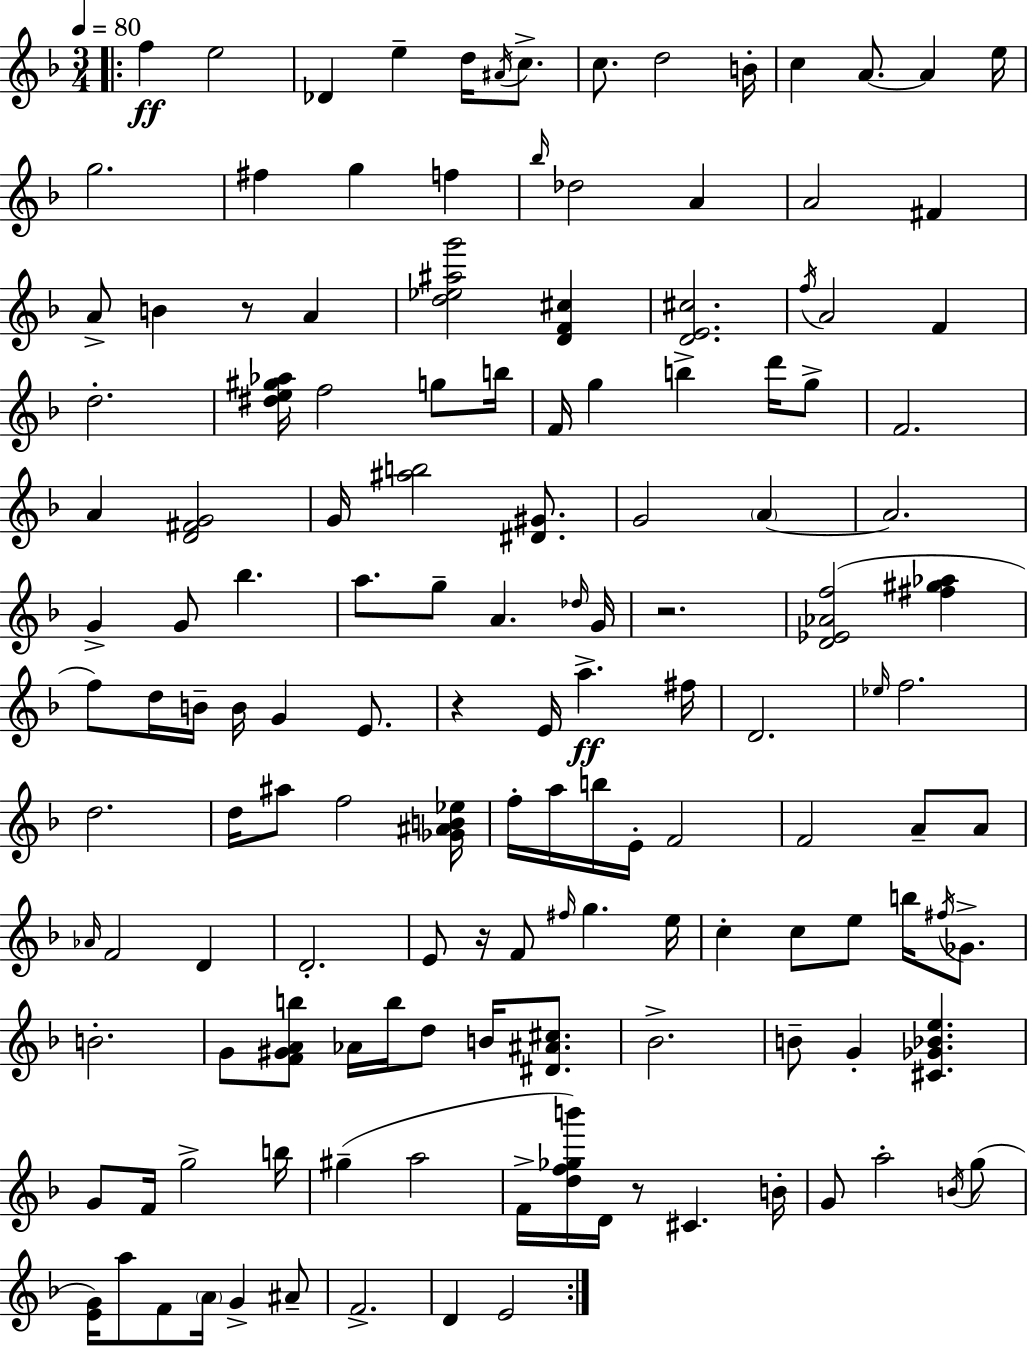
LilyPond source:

{
  \clef treble
  \numericTimeSignature
  \time 3/4
  \key f \major
  \tempo 4 = 80
  \repeat volta 2 { \bar ".|:" f''4\ff e''2 | des'4 e''4-- d''16 \acciaccatura { ais'16 } c''8.-> | c''8. d''2 b'16-. | c''4 a'8.~ a'4 e''16 | \break g''2. | fis''4 g''4 f''4 | \grace { bes''16 } des''2 a'4 | a'2 fis'4 | \break a'8-> b'4 r8 a'4 | <d'' ees'' ais'' g'''>2 <d' f' cis''>4 | <d' e' cis''>2. | \acciaccatura { f''16 } a'2 f'4 | \break d''2.-. | <dis'' e'' gis'' aes''>16 f''2 g''8 b''16 | f'16 g''4 b''4-> d'''16 g''8-> | f'2. | \break a'4 <d' fis' g'>2 | g'16 <ais'' b''>2 <dis' gis'>8. | g'2 \parenthesize a'4~ | a'2. | \break g'4-> g'8 bes''4. | a''8. g''8-- a'4. \grace { des''16 } g'16 | r2. | <d' ees' aes' f''>2( <fis'' gis'' aes''>4 | \break f''8) d''16 b'16-- b'16 g'4 e'8. | r4 e'16 a''4.->\ff fis''16 | d'2. | \grace { ees''16 } f''2. | \break d''2. | d''16 ais''8 f''2 <ges' ais' b' ees''>16 | f''16-. a''16 b''16 e'16-. f'2 | f'2 a'8-- a'8 | \break \grace { aes'16 } f'2 d'4 | d'2.-. | e'8 r16 f'8 \grace { fis''16 } g''4. e''16 | c''4-. c''8 e''8 b''16 \acciaccatura { fis''16 } ges'8.-> | \break b'2.-. | g'8 <f' gis' a' b''>8 aes'16 b''16 d''8 b'16 <dis' ais' cis''>8. | bes'2.-> | b'8-- g'4-. <cis' ges' bes' e''>4. | \break g'8 f'16 g''2-> b''16 | gis''4--( a''2 | f'16-> <d'' f'' ges'' b'''>16) d'16 r8 cis'4. b'16-. | g'8 a''2-. \acciaccatura { b'16 }( g''8 | \break <e' g'>16) a''8 f'8 \parenthesize a'16 g'4-> ais'8-- | f'2.-> | d'4 e'2 | }
}